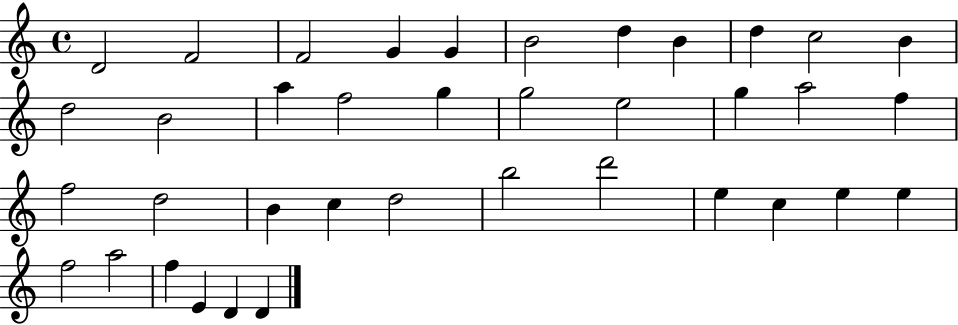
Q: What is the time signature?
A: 4/4